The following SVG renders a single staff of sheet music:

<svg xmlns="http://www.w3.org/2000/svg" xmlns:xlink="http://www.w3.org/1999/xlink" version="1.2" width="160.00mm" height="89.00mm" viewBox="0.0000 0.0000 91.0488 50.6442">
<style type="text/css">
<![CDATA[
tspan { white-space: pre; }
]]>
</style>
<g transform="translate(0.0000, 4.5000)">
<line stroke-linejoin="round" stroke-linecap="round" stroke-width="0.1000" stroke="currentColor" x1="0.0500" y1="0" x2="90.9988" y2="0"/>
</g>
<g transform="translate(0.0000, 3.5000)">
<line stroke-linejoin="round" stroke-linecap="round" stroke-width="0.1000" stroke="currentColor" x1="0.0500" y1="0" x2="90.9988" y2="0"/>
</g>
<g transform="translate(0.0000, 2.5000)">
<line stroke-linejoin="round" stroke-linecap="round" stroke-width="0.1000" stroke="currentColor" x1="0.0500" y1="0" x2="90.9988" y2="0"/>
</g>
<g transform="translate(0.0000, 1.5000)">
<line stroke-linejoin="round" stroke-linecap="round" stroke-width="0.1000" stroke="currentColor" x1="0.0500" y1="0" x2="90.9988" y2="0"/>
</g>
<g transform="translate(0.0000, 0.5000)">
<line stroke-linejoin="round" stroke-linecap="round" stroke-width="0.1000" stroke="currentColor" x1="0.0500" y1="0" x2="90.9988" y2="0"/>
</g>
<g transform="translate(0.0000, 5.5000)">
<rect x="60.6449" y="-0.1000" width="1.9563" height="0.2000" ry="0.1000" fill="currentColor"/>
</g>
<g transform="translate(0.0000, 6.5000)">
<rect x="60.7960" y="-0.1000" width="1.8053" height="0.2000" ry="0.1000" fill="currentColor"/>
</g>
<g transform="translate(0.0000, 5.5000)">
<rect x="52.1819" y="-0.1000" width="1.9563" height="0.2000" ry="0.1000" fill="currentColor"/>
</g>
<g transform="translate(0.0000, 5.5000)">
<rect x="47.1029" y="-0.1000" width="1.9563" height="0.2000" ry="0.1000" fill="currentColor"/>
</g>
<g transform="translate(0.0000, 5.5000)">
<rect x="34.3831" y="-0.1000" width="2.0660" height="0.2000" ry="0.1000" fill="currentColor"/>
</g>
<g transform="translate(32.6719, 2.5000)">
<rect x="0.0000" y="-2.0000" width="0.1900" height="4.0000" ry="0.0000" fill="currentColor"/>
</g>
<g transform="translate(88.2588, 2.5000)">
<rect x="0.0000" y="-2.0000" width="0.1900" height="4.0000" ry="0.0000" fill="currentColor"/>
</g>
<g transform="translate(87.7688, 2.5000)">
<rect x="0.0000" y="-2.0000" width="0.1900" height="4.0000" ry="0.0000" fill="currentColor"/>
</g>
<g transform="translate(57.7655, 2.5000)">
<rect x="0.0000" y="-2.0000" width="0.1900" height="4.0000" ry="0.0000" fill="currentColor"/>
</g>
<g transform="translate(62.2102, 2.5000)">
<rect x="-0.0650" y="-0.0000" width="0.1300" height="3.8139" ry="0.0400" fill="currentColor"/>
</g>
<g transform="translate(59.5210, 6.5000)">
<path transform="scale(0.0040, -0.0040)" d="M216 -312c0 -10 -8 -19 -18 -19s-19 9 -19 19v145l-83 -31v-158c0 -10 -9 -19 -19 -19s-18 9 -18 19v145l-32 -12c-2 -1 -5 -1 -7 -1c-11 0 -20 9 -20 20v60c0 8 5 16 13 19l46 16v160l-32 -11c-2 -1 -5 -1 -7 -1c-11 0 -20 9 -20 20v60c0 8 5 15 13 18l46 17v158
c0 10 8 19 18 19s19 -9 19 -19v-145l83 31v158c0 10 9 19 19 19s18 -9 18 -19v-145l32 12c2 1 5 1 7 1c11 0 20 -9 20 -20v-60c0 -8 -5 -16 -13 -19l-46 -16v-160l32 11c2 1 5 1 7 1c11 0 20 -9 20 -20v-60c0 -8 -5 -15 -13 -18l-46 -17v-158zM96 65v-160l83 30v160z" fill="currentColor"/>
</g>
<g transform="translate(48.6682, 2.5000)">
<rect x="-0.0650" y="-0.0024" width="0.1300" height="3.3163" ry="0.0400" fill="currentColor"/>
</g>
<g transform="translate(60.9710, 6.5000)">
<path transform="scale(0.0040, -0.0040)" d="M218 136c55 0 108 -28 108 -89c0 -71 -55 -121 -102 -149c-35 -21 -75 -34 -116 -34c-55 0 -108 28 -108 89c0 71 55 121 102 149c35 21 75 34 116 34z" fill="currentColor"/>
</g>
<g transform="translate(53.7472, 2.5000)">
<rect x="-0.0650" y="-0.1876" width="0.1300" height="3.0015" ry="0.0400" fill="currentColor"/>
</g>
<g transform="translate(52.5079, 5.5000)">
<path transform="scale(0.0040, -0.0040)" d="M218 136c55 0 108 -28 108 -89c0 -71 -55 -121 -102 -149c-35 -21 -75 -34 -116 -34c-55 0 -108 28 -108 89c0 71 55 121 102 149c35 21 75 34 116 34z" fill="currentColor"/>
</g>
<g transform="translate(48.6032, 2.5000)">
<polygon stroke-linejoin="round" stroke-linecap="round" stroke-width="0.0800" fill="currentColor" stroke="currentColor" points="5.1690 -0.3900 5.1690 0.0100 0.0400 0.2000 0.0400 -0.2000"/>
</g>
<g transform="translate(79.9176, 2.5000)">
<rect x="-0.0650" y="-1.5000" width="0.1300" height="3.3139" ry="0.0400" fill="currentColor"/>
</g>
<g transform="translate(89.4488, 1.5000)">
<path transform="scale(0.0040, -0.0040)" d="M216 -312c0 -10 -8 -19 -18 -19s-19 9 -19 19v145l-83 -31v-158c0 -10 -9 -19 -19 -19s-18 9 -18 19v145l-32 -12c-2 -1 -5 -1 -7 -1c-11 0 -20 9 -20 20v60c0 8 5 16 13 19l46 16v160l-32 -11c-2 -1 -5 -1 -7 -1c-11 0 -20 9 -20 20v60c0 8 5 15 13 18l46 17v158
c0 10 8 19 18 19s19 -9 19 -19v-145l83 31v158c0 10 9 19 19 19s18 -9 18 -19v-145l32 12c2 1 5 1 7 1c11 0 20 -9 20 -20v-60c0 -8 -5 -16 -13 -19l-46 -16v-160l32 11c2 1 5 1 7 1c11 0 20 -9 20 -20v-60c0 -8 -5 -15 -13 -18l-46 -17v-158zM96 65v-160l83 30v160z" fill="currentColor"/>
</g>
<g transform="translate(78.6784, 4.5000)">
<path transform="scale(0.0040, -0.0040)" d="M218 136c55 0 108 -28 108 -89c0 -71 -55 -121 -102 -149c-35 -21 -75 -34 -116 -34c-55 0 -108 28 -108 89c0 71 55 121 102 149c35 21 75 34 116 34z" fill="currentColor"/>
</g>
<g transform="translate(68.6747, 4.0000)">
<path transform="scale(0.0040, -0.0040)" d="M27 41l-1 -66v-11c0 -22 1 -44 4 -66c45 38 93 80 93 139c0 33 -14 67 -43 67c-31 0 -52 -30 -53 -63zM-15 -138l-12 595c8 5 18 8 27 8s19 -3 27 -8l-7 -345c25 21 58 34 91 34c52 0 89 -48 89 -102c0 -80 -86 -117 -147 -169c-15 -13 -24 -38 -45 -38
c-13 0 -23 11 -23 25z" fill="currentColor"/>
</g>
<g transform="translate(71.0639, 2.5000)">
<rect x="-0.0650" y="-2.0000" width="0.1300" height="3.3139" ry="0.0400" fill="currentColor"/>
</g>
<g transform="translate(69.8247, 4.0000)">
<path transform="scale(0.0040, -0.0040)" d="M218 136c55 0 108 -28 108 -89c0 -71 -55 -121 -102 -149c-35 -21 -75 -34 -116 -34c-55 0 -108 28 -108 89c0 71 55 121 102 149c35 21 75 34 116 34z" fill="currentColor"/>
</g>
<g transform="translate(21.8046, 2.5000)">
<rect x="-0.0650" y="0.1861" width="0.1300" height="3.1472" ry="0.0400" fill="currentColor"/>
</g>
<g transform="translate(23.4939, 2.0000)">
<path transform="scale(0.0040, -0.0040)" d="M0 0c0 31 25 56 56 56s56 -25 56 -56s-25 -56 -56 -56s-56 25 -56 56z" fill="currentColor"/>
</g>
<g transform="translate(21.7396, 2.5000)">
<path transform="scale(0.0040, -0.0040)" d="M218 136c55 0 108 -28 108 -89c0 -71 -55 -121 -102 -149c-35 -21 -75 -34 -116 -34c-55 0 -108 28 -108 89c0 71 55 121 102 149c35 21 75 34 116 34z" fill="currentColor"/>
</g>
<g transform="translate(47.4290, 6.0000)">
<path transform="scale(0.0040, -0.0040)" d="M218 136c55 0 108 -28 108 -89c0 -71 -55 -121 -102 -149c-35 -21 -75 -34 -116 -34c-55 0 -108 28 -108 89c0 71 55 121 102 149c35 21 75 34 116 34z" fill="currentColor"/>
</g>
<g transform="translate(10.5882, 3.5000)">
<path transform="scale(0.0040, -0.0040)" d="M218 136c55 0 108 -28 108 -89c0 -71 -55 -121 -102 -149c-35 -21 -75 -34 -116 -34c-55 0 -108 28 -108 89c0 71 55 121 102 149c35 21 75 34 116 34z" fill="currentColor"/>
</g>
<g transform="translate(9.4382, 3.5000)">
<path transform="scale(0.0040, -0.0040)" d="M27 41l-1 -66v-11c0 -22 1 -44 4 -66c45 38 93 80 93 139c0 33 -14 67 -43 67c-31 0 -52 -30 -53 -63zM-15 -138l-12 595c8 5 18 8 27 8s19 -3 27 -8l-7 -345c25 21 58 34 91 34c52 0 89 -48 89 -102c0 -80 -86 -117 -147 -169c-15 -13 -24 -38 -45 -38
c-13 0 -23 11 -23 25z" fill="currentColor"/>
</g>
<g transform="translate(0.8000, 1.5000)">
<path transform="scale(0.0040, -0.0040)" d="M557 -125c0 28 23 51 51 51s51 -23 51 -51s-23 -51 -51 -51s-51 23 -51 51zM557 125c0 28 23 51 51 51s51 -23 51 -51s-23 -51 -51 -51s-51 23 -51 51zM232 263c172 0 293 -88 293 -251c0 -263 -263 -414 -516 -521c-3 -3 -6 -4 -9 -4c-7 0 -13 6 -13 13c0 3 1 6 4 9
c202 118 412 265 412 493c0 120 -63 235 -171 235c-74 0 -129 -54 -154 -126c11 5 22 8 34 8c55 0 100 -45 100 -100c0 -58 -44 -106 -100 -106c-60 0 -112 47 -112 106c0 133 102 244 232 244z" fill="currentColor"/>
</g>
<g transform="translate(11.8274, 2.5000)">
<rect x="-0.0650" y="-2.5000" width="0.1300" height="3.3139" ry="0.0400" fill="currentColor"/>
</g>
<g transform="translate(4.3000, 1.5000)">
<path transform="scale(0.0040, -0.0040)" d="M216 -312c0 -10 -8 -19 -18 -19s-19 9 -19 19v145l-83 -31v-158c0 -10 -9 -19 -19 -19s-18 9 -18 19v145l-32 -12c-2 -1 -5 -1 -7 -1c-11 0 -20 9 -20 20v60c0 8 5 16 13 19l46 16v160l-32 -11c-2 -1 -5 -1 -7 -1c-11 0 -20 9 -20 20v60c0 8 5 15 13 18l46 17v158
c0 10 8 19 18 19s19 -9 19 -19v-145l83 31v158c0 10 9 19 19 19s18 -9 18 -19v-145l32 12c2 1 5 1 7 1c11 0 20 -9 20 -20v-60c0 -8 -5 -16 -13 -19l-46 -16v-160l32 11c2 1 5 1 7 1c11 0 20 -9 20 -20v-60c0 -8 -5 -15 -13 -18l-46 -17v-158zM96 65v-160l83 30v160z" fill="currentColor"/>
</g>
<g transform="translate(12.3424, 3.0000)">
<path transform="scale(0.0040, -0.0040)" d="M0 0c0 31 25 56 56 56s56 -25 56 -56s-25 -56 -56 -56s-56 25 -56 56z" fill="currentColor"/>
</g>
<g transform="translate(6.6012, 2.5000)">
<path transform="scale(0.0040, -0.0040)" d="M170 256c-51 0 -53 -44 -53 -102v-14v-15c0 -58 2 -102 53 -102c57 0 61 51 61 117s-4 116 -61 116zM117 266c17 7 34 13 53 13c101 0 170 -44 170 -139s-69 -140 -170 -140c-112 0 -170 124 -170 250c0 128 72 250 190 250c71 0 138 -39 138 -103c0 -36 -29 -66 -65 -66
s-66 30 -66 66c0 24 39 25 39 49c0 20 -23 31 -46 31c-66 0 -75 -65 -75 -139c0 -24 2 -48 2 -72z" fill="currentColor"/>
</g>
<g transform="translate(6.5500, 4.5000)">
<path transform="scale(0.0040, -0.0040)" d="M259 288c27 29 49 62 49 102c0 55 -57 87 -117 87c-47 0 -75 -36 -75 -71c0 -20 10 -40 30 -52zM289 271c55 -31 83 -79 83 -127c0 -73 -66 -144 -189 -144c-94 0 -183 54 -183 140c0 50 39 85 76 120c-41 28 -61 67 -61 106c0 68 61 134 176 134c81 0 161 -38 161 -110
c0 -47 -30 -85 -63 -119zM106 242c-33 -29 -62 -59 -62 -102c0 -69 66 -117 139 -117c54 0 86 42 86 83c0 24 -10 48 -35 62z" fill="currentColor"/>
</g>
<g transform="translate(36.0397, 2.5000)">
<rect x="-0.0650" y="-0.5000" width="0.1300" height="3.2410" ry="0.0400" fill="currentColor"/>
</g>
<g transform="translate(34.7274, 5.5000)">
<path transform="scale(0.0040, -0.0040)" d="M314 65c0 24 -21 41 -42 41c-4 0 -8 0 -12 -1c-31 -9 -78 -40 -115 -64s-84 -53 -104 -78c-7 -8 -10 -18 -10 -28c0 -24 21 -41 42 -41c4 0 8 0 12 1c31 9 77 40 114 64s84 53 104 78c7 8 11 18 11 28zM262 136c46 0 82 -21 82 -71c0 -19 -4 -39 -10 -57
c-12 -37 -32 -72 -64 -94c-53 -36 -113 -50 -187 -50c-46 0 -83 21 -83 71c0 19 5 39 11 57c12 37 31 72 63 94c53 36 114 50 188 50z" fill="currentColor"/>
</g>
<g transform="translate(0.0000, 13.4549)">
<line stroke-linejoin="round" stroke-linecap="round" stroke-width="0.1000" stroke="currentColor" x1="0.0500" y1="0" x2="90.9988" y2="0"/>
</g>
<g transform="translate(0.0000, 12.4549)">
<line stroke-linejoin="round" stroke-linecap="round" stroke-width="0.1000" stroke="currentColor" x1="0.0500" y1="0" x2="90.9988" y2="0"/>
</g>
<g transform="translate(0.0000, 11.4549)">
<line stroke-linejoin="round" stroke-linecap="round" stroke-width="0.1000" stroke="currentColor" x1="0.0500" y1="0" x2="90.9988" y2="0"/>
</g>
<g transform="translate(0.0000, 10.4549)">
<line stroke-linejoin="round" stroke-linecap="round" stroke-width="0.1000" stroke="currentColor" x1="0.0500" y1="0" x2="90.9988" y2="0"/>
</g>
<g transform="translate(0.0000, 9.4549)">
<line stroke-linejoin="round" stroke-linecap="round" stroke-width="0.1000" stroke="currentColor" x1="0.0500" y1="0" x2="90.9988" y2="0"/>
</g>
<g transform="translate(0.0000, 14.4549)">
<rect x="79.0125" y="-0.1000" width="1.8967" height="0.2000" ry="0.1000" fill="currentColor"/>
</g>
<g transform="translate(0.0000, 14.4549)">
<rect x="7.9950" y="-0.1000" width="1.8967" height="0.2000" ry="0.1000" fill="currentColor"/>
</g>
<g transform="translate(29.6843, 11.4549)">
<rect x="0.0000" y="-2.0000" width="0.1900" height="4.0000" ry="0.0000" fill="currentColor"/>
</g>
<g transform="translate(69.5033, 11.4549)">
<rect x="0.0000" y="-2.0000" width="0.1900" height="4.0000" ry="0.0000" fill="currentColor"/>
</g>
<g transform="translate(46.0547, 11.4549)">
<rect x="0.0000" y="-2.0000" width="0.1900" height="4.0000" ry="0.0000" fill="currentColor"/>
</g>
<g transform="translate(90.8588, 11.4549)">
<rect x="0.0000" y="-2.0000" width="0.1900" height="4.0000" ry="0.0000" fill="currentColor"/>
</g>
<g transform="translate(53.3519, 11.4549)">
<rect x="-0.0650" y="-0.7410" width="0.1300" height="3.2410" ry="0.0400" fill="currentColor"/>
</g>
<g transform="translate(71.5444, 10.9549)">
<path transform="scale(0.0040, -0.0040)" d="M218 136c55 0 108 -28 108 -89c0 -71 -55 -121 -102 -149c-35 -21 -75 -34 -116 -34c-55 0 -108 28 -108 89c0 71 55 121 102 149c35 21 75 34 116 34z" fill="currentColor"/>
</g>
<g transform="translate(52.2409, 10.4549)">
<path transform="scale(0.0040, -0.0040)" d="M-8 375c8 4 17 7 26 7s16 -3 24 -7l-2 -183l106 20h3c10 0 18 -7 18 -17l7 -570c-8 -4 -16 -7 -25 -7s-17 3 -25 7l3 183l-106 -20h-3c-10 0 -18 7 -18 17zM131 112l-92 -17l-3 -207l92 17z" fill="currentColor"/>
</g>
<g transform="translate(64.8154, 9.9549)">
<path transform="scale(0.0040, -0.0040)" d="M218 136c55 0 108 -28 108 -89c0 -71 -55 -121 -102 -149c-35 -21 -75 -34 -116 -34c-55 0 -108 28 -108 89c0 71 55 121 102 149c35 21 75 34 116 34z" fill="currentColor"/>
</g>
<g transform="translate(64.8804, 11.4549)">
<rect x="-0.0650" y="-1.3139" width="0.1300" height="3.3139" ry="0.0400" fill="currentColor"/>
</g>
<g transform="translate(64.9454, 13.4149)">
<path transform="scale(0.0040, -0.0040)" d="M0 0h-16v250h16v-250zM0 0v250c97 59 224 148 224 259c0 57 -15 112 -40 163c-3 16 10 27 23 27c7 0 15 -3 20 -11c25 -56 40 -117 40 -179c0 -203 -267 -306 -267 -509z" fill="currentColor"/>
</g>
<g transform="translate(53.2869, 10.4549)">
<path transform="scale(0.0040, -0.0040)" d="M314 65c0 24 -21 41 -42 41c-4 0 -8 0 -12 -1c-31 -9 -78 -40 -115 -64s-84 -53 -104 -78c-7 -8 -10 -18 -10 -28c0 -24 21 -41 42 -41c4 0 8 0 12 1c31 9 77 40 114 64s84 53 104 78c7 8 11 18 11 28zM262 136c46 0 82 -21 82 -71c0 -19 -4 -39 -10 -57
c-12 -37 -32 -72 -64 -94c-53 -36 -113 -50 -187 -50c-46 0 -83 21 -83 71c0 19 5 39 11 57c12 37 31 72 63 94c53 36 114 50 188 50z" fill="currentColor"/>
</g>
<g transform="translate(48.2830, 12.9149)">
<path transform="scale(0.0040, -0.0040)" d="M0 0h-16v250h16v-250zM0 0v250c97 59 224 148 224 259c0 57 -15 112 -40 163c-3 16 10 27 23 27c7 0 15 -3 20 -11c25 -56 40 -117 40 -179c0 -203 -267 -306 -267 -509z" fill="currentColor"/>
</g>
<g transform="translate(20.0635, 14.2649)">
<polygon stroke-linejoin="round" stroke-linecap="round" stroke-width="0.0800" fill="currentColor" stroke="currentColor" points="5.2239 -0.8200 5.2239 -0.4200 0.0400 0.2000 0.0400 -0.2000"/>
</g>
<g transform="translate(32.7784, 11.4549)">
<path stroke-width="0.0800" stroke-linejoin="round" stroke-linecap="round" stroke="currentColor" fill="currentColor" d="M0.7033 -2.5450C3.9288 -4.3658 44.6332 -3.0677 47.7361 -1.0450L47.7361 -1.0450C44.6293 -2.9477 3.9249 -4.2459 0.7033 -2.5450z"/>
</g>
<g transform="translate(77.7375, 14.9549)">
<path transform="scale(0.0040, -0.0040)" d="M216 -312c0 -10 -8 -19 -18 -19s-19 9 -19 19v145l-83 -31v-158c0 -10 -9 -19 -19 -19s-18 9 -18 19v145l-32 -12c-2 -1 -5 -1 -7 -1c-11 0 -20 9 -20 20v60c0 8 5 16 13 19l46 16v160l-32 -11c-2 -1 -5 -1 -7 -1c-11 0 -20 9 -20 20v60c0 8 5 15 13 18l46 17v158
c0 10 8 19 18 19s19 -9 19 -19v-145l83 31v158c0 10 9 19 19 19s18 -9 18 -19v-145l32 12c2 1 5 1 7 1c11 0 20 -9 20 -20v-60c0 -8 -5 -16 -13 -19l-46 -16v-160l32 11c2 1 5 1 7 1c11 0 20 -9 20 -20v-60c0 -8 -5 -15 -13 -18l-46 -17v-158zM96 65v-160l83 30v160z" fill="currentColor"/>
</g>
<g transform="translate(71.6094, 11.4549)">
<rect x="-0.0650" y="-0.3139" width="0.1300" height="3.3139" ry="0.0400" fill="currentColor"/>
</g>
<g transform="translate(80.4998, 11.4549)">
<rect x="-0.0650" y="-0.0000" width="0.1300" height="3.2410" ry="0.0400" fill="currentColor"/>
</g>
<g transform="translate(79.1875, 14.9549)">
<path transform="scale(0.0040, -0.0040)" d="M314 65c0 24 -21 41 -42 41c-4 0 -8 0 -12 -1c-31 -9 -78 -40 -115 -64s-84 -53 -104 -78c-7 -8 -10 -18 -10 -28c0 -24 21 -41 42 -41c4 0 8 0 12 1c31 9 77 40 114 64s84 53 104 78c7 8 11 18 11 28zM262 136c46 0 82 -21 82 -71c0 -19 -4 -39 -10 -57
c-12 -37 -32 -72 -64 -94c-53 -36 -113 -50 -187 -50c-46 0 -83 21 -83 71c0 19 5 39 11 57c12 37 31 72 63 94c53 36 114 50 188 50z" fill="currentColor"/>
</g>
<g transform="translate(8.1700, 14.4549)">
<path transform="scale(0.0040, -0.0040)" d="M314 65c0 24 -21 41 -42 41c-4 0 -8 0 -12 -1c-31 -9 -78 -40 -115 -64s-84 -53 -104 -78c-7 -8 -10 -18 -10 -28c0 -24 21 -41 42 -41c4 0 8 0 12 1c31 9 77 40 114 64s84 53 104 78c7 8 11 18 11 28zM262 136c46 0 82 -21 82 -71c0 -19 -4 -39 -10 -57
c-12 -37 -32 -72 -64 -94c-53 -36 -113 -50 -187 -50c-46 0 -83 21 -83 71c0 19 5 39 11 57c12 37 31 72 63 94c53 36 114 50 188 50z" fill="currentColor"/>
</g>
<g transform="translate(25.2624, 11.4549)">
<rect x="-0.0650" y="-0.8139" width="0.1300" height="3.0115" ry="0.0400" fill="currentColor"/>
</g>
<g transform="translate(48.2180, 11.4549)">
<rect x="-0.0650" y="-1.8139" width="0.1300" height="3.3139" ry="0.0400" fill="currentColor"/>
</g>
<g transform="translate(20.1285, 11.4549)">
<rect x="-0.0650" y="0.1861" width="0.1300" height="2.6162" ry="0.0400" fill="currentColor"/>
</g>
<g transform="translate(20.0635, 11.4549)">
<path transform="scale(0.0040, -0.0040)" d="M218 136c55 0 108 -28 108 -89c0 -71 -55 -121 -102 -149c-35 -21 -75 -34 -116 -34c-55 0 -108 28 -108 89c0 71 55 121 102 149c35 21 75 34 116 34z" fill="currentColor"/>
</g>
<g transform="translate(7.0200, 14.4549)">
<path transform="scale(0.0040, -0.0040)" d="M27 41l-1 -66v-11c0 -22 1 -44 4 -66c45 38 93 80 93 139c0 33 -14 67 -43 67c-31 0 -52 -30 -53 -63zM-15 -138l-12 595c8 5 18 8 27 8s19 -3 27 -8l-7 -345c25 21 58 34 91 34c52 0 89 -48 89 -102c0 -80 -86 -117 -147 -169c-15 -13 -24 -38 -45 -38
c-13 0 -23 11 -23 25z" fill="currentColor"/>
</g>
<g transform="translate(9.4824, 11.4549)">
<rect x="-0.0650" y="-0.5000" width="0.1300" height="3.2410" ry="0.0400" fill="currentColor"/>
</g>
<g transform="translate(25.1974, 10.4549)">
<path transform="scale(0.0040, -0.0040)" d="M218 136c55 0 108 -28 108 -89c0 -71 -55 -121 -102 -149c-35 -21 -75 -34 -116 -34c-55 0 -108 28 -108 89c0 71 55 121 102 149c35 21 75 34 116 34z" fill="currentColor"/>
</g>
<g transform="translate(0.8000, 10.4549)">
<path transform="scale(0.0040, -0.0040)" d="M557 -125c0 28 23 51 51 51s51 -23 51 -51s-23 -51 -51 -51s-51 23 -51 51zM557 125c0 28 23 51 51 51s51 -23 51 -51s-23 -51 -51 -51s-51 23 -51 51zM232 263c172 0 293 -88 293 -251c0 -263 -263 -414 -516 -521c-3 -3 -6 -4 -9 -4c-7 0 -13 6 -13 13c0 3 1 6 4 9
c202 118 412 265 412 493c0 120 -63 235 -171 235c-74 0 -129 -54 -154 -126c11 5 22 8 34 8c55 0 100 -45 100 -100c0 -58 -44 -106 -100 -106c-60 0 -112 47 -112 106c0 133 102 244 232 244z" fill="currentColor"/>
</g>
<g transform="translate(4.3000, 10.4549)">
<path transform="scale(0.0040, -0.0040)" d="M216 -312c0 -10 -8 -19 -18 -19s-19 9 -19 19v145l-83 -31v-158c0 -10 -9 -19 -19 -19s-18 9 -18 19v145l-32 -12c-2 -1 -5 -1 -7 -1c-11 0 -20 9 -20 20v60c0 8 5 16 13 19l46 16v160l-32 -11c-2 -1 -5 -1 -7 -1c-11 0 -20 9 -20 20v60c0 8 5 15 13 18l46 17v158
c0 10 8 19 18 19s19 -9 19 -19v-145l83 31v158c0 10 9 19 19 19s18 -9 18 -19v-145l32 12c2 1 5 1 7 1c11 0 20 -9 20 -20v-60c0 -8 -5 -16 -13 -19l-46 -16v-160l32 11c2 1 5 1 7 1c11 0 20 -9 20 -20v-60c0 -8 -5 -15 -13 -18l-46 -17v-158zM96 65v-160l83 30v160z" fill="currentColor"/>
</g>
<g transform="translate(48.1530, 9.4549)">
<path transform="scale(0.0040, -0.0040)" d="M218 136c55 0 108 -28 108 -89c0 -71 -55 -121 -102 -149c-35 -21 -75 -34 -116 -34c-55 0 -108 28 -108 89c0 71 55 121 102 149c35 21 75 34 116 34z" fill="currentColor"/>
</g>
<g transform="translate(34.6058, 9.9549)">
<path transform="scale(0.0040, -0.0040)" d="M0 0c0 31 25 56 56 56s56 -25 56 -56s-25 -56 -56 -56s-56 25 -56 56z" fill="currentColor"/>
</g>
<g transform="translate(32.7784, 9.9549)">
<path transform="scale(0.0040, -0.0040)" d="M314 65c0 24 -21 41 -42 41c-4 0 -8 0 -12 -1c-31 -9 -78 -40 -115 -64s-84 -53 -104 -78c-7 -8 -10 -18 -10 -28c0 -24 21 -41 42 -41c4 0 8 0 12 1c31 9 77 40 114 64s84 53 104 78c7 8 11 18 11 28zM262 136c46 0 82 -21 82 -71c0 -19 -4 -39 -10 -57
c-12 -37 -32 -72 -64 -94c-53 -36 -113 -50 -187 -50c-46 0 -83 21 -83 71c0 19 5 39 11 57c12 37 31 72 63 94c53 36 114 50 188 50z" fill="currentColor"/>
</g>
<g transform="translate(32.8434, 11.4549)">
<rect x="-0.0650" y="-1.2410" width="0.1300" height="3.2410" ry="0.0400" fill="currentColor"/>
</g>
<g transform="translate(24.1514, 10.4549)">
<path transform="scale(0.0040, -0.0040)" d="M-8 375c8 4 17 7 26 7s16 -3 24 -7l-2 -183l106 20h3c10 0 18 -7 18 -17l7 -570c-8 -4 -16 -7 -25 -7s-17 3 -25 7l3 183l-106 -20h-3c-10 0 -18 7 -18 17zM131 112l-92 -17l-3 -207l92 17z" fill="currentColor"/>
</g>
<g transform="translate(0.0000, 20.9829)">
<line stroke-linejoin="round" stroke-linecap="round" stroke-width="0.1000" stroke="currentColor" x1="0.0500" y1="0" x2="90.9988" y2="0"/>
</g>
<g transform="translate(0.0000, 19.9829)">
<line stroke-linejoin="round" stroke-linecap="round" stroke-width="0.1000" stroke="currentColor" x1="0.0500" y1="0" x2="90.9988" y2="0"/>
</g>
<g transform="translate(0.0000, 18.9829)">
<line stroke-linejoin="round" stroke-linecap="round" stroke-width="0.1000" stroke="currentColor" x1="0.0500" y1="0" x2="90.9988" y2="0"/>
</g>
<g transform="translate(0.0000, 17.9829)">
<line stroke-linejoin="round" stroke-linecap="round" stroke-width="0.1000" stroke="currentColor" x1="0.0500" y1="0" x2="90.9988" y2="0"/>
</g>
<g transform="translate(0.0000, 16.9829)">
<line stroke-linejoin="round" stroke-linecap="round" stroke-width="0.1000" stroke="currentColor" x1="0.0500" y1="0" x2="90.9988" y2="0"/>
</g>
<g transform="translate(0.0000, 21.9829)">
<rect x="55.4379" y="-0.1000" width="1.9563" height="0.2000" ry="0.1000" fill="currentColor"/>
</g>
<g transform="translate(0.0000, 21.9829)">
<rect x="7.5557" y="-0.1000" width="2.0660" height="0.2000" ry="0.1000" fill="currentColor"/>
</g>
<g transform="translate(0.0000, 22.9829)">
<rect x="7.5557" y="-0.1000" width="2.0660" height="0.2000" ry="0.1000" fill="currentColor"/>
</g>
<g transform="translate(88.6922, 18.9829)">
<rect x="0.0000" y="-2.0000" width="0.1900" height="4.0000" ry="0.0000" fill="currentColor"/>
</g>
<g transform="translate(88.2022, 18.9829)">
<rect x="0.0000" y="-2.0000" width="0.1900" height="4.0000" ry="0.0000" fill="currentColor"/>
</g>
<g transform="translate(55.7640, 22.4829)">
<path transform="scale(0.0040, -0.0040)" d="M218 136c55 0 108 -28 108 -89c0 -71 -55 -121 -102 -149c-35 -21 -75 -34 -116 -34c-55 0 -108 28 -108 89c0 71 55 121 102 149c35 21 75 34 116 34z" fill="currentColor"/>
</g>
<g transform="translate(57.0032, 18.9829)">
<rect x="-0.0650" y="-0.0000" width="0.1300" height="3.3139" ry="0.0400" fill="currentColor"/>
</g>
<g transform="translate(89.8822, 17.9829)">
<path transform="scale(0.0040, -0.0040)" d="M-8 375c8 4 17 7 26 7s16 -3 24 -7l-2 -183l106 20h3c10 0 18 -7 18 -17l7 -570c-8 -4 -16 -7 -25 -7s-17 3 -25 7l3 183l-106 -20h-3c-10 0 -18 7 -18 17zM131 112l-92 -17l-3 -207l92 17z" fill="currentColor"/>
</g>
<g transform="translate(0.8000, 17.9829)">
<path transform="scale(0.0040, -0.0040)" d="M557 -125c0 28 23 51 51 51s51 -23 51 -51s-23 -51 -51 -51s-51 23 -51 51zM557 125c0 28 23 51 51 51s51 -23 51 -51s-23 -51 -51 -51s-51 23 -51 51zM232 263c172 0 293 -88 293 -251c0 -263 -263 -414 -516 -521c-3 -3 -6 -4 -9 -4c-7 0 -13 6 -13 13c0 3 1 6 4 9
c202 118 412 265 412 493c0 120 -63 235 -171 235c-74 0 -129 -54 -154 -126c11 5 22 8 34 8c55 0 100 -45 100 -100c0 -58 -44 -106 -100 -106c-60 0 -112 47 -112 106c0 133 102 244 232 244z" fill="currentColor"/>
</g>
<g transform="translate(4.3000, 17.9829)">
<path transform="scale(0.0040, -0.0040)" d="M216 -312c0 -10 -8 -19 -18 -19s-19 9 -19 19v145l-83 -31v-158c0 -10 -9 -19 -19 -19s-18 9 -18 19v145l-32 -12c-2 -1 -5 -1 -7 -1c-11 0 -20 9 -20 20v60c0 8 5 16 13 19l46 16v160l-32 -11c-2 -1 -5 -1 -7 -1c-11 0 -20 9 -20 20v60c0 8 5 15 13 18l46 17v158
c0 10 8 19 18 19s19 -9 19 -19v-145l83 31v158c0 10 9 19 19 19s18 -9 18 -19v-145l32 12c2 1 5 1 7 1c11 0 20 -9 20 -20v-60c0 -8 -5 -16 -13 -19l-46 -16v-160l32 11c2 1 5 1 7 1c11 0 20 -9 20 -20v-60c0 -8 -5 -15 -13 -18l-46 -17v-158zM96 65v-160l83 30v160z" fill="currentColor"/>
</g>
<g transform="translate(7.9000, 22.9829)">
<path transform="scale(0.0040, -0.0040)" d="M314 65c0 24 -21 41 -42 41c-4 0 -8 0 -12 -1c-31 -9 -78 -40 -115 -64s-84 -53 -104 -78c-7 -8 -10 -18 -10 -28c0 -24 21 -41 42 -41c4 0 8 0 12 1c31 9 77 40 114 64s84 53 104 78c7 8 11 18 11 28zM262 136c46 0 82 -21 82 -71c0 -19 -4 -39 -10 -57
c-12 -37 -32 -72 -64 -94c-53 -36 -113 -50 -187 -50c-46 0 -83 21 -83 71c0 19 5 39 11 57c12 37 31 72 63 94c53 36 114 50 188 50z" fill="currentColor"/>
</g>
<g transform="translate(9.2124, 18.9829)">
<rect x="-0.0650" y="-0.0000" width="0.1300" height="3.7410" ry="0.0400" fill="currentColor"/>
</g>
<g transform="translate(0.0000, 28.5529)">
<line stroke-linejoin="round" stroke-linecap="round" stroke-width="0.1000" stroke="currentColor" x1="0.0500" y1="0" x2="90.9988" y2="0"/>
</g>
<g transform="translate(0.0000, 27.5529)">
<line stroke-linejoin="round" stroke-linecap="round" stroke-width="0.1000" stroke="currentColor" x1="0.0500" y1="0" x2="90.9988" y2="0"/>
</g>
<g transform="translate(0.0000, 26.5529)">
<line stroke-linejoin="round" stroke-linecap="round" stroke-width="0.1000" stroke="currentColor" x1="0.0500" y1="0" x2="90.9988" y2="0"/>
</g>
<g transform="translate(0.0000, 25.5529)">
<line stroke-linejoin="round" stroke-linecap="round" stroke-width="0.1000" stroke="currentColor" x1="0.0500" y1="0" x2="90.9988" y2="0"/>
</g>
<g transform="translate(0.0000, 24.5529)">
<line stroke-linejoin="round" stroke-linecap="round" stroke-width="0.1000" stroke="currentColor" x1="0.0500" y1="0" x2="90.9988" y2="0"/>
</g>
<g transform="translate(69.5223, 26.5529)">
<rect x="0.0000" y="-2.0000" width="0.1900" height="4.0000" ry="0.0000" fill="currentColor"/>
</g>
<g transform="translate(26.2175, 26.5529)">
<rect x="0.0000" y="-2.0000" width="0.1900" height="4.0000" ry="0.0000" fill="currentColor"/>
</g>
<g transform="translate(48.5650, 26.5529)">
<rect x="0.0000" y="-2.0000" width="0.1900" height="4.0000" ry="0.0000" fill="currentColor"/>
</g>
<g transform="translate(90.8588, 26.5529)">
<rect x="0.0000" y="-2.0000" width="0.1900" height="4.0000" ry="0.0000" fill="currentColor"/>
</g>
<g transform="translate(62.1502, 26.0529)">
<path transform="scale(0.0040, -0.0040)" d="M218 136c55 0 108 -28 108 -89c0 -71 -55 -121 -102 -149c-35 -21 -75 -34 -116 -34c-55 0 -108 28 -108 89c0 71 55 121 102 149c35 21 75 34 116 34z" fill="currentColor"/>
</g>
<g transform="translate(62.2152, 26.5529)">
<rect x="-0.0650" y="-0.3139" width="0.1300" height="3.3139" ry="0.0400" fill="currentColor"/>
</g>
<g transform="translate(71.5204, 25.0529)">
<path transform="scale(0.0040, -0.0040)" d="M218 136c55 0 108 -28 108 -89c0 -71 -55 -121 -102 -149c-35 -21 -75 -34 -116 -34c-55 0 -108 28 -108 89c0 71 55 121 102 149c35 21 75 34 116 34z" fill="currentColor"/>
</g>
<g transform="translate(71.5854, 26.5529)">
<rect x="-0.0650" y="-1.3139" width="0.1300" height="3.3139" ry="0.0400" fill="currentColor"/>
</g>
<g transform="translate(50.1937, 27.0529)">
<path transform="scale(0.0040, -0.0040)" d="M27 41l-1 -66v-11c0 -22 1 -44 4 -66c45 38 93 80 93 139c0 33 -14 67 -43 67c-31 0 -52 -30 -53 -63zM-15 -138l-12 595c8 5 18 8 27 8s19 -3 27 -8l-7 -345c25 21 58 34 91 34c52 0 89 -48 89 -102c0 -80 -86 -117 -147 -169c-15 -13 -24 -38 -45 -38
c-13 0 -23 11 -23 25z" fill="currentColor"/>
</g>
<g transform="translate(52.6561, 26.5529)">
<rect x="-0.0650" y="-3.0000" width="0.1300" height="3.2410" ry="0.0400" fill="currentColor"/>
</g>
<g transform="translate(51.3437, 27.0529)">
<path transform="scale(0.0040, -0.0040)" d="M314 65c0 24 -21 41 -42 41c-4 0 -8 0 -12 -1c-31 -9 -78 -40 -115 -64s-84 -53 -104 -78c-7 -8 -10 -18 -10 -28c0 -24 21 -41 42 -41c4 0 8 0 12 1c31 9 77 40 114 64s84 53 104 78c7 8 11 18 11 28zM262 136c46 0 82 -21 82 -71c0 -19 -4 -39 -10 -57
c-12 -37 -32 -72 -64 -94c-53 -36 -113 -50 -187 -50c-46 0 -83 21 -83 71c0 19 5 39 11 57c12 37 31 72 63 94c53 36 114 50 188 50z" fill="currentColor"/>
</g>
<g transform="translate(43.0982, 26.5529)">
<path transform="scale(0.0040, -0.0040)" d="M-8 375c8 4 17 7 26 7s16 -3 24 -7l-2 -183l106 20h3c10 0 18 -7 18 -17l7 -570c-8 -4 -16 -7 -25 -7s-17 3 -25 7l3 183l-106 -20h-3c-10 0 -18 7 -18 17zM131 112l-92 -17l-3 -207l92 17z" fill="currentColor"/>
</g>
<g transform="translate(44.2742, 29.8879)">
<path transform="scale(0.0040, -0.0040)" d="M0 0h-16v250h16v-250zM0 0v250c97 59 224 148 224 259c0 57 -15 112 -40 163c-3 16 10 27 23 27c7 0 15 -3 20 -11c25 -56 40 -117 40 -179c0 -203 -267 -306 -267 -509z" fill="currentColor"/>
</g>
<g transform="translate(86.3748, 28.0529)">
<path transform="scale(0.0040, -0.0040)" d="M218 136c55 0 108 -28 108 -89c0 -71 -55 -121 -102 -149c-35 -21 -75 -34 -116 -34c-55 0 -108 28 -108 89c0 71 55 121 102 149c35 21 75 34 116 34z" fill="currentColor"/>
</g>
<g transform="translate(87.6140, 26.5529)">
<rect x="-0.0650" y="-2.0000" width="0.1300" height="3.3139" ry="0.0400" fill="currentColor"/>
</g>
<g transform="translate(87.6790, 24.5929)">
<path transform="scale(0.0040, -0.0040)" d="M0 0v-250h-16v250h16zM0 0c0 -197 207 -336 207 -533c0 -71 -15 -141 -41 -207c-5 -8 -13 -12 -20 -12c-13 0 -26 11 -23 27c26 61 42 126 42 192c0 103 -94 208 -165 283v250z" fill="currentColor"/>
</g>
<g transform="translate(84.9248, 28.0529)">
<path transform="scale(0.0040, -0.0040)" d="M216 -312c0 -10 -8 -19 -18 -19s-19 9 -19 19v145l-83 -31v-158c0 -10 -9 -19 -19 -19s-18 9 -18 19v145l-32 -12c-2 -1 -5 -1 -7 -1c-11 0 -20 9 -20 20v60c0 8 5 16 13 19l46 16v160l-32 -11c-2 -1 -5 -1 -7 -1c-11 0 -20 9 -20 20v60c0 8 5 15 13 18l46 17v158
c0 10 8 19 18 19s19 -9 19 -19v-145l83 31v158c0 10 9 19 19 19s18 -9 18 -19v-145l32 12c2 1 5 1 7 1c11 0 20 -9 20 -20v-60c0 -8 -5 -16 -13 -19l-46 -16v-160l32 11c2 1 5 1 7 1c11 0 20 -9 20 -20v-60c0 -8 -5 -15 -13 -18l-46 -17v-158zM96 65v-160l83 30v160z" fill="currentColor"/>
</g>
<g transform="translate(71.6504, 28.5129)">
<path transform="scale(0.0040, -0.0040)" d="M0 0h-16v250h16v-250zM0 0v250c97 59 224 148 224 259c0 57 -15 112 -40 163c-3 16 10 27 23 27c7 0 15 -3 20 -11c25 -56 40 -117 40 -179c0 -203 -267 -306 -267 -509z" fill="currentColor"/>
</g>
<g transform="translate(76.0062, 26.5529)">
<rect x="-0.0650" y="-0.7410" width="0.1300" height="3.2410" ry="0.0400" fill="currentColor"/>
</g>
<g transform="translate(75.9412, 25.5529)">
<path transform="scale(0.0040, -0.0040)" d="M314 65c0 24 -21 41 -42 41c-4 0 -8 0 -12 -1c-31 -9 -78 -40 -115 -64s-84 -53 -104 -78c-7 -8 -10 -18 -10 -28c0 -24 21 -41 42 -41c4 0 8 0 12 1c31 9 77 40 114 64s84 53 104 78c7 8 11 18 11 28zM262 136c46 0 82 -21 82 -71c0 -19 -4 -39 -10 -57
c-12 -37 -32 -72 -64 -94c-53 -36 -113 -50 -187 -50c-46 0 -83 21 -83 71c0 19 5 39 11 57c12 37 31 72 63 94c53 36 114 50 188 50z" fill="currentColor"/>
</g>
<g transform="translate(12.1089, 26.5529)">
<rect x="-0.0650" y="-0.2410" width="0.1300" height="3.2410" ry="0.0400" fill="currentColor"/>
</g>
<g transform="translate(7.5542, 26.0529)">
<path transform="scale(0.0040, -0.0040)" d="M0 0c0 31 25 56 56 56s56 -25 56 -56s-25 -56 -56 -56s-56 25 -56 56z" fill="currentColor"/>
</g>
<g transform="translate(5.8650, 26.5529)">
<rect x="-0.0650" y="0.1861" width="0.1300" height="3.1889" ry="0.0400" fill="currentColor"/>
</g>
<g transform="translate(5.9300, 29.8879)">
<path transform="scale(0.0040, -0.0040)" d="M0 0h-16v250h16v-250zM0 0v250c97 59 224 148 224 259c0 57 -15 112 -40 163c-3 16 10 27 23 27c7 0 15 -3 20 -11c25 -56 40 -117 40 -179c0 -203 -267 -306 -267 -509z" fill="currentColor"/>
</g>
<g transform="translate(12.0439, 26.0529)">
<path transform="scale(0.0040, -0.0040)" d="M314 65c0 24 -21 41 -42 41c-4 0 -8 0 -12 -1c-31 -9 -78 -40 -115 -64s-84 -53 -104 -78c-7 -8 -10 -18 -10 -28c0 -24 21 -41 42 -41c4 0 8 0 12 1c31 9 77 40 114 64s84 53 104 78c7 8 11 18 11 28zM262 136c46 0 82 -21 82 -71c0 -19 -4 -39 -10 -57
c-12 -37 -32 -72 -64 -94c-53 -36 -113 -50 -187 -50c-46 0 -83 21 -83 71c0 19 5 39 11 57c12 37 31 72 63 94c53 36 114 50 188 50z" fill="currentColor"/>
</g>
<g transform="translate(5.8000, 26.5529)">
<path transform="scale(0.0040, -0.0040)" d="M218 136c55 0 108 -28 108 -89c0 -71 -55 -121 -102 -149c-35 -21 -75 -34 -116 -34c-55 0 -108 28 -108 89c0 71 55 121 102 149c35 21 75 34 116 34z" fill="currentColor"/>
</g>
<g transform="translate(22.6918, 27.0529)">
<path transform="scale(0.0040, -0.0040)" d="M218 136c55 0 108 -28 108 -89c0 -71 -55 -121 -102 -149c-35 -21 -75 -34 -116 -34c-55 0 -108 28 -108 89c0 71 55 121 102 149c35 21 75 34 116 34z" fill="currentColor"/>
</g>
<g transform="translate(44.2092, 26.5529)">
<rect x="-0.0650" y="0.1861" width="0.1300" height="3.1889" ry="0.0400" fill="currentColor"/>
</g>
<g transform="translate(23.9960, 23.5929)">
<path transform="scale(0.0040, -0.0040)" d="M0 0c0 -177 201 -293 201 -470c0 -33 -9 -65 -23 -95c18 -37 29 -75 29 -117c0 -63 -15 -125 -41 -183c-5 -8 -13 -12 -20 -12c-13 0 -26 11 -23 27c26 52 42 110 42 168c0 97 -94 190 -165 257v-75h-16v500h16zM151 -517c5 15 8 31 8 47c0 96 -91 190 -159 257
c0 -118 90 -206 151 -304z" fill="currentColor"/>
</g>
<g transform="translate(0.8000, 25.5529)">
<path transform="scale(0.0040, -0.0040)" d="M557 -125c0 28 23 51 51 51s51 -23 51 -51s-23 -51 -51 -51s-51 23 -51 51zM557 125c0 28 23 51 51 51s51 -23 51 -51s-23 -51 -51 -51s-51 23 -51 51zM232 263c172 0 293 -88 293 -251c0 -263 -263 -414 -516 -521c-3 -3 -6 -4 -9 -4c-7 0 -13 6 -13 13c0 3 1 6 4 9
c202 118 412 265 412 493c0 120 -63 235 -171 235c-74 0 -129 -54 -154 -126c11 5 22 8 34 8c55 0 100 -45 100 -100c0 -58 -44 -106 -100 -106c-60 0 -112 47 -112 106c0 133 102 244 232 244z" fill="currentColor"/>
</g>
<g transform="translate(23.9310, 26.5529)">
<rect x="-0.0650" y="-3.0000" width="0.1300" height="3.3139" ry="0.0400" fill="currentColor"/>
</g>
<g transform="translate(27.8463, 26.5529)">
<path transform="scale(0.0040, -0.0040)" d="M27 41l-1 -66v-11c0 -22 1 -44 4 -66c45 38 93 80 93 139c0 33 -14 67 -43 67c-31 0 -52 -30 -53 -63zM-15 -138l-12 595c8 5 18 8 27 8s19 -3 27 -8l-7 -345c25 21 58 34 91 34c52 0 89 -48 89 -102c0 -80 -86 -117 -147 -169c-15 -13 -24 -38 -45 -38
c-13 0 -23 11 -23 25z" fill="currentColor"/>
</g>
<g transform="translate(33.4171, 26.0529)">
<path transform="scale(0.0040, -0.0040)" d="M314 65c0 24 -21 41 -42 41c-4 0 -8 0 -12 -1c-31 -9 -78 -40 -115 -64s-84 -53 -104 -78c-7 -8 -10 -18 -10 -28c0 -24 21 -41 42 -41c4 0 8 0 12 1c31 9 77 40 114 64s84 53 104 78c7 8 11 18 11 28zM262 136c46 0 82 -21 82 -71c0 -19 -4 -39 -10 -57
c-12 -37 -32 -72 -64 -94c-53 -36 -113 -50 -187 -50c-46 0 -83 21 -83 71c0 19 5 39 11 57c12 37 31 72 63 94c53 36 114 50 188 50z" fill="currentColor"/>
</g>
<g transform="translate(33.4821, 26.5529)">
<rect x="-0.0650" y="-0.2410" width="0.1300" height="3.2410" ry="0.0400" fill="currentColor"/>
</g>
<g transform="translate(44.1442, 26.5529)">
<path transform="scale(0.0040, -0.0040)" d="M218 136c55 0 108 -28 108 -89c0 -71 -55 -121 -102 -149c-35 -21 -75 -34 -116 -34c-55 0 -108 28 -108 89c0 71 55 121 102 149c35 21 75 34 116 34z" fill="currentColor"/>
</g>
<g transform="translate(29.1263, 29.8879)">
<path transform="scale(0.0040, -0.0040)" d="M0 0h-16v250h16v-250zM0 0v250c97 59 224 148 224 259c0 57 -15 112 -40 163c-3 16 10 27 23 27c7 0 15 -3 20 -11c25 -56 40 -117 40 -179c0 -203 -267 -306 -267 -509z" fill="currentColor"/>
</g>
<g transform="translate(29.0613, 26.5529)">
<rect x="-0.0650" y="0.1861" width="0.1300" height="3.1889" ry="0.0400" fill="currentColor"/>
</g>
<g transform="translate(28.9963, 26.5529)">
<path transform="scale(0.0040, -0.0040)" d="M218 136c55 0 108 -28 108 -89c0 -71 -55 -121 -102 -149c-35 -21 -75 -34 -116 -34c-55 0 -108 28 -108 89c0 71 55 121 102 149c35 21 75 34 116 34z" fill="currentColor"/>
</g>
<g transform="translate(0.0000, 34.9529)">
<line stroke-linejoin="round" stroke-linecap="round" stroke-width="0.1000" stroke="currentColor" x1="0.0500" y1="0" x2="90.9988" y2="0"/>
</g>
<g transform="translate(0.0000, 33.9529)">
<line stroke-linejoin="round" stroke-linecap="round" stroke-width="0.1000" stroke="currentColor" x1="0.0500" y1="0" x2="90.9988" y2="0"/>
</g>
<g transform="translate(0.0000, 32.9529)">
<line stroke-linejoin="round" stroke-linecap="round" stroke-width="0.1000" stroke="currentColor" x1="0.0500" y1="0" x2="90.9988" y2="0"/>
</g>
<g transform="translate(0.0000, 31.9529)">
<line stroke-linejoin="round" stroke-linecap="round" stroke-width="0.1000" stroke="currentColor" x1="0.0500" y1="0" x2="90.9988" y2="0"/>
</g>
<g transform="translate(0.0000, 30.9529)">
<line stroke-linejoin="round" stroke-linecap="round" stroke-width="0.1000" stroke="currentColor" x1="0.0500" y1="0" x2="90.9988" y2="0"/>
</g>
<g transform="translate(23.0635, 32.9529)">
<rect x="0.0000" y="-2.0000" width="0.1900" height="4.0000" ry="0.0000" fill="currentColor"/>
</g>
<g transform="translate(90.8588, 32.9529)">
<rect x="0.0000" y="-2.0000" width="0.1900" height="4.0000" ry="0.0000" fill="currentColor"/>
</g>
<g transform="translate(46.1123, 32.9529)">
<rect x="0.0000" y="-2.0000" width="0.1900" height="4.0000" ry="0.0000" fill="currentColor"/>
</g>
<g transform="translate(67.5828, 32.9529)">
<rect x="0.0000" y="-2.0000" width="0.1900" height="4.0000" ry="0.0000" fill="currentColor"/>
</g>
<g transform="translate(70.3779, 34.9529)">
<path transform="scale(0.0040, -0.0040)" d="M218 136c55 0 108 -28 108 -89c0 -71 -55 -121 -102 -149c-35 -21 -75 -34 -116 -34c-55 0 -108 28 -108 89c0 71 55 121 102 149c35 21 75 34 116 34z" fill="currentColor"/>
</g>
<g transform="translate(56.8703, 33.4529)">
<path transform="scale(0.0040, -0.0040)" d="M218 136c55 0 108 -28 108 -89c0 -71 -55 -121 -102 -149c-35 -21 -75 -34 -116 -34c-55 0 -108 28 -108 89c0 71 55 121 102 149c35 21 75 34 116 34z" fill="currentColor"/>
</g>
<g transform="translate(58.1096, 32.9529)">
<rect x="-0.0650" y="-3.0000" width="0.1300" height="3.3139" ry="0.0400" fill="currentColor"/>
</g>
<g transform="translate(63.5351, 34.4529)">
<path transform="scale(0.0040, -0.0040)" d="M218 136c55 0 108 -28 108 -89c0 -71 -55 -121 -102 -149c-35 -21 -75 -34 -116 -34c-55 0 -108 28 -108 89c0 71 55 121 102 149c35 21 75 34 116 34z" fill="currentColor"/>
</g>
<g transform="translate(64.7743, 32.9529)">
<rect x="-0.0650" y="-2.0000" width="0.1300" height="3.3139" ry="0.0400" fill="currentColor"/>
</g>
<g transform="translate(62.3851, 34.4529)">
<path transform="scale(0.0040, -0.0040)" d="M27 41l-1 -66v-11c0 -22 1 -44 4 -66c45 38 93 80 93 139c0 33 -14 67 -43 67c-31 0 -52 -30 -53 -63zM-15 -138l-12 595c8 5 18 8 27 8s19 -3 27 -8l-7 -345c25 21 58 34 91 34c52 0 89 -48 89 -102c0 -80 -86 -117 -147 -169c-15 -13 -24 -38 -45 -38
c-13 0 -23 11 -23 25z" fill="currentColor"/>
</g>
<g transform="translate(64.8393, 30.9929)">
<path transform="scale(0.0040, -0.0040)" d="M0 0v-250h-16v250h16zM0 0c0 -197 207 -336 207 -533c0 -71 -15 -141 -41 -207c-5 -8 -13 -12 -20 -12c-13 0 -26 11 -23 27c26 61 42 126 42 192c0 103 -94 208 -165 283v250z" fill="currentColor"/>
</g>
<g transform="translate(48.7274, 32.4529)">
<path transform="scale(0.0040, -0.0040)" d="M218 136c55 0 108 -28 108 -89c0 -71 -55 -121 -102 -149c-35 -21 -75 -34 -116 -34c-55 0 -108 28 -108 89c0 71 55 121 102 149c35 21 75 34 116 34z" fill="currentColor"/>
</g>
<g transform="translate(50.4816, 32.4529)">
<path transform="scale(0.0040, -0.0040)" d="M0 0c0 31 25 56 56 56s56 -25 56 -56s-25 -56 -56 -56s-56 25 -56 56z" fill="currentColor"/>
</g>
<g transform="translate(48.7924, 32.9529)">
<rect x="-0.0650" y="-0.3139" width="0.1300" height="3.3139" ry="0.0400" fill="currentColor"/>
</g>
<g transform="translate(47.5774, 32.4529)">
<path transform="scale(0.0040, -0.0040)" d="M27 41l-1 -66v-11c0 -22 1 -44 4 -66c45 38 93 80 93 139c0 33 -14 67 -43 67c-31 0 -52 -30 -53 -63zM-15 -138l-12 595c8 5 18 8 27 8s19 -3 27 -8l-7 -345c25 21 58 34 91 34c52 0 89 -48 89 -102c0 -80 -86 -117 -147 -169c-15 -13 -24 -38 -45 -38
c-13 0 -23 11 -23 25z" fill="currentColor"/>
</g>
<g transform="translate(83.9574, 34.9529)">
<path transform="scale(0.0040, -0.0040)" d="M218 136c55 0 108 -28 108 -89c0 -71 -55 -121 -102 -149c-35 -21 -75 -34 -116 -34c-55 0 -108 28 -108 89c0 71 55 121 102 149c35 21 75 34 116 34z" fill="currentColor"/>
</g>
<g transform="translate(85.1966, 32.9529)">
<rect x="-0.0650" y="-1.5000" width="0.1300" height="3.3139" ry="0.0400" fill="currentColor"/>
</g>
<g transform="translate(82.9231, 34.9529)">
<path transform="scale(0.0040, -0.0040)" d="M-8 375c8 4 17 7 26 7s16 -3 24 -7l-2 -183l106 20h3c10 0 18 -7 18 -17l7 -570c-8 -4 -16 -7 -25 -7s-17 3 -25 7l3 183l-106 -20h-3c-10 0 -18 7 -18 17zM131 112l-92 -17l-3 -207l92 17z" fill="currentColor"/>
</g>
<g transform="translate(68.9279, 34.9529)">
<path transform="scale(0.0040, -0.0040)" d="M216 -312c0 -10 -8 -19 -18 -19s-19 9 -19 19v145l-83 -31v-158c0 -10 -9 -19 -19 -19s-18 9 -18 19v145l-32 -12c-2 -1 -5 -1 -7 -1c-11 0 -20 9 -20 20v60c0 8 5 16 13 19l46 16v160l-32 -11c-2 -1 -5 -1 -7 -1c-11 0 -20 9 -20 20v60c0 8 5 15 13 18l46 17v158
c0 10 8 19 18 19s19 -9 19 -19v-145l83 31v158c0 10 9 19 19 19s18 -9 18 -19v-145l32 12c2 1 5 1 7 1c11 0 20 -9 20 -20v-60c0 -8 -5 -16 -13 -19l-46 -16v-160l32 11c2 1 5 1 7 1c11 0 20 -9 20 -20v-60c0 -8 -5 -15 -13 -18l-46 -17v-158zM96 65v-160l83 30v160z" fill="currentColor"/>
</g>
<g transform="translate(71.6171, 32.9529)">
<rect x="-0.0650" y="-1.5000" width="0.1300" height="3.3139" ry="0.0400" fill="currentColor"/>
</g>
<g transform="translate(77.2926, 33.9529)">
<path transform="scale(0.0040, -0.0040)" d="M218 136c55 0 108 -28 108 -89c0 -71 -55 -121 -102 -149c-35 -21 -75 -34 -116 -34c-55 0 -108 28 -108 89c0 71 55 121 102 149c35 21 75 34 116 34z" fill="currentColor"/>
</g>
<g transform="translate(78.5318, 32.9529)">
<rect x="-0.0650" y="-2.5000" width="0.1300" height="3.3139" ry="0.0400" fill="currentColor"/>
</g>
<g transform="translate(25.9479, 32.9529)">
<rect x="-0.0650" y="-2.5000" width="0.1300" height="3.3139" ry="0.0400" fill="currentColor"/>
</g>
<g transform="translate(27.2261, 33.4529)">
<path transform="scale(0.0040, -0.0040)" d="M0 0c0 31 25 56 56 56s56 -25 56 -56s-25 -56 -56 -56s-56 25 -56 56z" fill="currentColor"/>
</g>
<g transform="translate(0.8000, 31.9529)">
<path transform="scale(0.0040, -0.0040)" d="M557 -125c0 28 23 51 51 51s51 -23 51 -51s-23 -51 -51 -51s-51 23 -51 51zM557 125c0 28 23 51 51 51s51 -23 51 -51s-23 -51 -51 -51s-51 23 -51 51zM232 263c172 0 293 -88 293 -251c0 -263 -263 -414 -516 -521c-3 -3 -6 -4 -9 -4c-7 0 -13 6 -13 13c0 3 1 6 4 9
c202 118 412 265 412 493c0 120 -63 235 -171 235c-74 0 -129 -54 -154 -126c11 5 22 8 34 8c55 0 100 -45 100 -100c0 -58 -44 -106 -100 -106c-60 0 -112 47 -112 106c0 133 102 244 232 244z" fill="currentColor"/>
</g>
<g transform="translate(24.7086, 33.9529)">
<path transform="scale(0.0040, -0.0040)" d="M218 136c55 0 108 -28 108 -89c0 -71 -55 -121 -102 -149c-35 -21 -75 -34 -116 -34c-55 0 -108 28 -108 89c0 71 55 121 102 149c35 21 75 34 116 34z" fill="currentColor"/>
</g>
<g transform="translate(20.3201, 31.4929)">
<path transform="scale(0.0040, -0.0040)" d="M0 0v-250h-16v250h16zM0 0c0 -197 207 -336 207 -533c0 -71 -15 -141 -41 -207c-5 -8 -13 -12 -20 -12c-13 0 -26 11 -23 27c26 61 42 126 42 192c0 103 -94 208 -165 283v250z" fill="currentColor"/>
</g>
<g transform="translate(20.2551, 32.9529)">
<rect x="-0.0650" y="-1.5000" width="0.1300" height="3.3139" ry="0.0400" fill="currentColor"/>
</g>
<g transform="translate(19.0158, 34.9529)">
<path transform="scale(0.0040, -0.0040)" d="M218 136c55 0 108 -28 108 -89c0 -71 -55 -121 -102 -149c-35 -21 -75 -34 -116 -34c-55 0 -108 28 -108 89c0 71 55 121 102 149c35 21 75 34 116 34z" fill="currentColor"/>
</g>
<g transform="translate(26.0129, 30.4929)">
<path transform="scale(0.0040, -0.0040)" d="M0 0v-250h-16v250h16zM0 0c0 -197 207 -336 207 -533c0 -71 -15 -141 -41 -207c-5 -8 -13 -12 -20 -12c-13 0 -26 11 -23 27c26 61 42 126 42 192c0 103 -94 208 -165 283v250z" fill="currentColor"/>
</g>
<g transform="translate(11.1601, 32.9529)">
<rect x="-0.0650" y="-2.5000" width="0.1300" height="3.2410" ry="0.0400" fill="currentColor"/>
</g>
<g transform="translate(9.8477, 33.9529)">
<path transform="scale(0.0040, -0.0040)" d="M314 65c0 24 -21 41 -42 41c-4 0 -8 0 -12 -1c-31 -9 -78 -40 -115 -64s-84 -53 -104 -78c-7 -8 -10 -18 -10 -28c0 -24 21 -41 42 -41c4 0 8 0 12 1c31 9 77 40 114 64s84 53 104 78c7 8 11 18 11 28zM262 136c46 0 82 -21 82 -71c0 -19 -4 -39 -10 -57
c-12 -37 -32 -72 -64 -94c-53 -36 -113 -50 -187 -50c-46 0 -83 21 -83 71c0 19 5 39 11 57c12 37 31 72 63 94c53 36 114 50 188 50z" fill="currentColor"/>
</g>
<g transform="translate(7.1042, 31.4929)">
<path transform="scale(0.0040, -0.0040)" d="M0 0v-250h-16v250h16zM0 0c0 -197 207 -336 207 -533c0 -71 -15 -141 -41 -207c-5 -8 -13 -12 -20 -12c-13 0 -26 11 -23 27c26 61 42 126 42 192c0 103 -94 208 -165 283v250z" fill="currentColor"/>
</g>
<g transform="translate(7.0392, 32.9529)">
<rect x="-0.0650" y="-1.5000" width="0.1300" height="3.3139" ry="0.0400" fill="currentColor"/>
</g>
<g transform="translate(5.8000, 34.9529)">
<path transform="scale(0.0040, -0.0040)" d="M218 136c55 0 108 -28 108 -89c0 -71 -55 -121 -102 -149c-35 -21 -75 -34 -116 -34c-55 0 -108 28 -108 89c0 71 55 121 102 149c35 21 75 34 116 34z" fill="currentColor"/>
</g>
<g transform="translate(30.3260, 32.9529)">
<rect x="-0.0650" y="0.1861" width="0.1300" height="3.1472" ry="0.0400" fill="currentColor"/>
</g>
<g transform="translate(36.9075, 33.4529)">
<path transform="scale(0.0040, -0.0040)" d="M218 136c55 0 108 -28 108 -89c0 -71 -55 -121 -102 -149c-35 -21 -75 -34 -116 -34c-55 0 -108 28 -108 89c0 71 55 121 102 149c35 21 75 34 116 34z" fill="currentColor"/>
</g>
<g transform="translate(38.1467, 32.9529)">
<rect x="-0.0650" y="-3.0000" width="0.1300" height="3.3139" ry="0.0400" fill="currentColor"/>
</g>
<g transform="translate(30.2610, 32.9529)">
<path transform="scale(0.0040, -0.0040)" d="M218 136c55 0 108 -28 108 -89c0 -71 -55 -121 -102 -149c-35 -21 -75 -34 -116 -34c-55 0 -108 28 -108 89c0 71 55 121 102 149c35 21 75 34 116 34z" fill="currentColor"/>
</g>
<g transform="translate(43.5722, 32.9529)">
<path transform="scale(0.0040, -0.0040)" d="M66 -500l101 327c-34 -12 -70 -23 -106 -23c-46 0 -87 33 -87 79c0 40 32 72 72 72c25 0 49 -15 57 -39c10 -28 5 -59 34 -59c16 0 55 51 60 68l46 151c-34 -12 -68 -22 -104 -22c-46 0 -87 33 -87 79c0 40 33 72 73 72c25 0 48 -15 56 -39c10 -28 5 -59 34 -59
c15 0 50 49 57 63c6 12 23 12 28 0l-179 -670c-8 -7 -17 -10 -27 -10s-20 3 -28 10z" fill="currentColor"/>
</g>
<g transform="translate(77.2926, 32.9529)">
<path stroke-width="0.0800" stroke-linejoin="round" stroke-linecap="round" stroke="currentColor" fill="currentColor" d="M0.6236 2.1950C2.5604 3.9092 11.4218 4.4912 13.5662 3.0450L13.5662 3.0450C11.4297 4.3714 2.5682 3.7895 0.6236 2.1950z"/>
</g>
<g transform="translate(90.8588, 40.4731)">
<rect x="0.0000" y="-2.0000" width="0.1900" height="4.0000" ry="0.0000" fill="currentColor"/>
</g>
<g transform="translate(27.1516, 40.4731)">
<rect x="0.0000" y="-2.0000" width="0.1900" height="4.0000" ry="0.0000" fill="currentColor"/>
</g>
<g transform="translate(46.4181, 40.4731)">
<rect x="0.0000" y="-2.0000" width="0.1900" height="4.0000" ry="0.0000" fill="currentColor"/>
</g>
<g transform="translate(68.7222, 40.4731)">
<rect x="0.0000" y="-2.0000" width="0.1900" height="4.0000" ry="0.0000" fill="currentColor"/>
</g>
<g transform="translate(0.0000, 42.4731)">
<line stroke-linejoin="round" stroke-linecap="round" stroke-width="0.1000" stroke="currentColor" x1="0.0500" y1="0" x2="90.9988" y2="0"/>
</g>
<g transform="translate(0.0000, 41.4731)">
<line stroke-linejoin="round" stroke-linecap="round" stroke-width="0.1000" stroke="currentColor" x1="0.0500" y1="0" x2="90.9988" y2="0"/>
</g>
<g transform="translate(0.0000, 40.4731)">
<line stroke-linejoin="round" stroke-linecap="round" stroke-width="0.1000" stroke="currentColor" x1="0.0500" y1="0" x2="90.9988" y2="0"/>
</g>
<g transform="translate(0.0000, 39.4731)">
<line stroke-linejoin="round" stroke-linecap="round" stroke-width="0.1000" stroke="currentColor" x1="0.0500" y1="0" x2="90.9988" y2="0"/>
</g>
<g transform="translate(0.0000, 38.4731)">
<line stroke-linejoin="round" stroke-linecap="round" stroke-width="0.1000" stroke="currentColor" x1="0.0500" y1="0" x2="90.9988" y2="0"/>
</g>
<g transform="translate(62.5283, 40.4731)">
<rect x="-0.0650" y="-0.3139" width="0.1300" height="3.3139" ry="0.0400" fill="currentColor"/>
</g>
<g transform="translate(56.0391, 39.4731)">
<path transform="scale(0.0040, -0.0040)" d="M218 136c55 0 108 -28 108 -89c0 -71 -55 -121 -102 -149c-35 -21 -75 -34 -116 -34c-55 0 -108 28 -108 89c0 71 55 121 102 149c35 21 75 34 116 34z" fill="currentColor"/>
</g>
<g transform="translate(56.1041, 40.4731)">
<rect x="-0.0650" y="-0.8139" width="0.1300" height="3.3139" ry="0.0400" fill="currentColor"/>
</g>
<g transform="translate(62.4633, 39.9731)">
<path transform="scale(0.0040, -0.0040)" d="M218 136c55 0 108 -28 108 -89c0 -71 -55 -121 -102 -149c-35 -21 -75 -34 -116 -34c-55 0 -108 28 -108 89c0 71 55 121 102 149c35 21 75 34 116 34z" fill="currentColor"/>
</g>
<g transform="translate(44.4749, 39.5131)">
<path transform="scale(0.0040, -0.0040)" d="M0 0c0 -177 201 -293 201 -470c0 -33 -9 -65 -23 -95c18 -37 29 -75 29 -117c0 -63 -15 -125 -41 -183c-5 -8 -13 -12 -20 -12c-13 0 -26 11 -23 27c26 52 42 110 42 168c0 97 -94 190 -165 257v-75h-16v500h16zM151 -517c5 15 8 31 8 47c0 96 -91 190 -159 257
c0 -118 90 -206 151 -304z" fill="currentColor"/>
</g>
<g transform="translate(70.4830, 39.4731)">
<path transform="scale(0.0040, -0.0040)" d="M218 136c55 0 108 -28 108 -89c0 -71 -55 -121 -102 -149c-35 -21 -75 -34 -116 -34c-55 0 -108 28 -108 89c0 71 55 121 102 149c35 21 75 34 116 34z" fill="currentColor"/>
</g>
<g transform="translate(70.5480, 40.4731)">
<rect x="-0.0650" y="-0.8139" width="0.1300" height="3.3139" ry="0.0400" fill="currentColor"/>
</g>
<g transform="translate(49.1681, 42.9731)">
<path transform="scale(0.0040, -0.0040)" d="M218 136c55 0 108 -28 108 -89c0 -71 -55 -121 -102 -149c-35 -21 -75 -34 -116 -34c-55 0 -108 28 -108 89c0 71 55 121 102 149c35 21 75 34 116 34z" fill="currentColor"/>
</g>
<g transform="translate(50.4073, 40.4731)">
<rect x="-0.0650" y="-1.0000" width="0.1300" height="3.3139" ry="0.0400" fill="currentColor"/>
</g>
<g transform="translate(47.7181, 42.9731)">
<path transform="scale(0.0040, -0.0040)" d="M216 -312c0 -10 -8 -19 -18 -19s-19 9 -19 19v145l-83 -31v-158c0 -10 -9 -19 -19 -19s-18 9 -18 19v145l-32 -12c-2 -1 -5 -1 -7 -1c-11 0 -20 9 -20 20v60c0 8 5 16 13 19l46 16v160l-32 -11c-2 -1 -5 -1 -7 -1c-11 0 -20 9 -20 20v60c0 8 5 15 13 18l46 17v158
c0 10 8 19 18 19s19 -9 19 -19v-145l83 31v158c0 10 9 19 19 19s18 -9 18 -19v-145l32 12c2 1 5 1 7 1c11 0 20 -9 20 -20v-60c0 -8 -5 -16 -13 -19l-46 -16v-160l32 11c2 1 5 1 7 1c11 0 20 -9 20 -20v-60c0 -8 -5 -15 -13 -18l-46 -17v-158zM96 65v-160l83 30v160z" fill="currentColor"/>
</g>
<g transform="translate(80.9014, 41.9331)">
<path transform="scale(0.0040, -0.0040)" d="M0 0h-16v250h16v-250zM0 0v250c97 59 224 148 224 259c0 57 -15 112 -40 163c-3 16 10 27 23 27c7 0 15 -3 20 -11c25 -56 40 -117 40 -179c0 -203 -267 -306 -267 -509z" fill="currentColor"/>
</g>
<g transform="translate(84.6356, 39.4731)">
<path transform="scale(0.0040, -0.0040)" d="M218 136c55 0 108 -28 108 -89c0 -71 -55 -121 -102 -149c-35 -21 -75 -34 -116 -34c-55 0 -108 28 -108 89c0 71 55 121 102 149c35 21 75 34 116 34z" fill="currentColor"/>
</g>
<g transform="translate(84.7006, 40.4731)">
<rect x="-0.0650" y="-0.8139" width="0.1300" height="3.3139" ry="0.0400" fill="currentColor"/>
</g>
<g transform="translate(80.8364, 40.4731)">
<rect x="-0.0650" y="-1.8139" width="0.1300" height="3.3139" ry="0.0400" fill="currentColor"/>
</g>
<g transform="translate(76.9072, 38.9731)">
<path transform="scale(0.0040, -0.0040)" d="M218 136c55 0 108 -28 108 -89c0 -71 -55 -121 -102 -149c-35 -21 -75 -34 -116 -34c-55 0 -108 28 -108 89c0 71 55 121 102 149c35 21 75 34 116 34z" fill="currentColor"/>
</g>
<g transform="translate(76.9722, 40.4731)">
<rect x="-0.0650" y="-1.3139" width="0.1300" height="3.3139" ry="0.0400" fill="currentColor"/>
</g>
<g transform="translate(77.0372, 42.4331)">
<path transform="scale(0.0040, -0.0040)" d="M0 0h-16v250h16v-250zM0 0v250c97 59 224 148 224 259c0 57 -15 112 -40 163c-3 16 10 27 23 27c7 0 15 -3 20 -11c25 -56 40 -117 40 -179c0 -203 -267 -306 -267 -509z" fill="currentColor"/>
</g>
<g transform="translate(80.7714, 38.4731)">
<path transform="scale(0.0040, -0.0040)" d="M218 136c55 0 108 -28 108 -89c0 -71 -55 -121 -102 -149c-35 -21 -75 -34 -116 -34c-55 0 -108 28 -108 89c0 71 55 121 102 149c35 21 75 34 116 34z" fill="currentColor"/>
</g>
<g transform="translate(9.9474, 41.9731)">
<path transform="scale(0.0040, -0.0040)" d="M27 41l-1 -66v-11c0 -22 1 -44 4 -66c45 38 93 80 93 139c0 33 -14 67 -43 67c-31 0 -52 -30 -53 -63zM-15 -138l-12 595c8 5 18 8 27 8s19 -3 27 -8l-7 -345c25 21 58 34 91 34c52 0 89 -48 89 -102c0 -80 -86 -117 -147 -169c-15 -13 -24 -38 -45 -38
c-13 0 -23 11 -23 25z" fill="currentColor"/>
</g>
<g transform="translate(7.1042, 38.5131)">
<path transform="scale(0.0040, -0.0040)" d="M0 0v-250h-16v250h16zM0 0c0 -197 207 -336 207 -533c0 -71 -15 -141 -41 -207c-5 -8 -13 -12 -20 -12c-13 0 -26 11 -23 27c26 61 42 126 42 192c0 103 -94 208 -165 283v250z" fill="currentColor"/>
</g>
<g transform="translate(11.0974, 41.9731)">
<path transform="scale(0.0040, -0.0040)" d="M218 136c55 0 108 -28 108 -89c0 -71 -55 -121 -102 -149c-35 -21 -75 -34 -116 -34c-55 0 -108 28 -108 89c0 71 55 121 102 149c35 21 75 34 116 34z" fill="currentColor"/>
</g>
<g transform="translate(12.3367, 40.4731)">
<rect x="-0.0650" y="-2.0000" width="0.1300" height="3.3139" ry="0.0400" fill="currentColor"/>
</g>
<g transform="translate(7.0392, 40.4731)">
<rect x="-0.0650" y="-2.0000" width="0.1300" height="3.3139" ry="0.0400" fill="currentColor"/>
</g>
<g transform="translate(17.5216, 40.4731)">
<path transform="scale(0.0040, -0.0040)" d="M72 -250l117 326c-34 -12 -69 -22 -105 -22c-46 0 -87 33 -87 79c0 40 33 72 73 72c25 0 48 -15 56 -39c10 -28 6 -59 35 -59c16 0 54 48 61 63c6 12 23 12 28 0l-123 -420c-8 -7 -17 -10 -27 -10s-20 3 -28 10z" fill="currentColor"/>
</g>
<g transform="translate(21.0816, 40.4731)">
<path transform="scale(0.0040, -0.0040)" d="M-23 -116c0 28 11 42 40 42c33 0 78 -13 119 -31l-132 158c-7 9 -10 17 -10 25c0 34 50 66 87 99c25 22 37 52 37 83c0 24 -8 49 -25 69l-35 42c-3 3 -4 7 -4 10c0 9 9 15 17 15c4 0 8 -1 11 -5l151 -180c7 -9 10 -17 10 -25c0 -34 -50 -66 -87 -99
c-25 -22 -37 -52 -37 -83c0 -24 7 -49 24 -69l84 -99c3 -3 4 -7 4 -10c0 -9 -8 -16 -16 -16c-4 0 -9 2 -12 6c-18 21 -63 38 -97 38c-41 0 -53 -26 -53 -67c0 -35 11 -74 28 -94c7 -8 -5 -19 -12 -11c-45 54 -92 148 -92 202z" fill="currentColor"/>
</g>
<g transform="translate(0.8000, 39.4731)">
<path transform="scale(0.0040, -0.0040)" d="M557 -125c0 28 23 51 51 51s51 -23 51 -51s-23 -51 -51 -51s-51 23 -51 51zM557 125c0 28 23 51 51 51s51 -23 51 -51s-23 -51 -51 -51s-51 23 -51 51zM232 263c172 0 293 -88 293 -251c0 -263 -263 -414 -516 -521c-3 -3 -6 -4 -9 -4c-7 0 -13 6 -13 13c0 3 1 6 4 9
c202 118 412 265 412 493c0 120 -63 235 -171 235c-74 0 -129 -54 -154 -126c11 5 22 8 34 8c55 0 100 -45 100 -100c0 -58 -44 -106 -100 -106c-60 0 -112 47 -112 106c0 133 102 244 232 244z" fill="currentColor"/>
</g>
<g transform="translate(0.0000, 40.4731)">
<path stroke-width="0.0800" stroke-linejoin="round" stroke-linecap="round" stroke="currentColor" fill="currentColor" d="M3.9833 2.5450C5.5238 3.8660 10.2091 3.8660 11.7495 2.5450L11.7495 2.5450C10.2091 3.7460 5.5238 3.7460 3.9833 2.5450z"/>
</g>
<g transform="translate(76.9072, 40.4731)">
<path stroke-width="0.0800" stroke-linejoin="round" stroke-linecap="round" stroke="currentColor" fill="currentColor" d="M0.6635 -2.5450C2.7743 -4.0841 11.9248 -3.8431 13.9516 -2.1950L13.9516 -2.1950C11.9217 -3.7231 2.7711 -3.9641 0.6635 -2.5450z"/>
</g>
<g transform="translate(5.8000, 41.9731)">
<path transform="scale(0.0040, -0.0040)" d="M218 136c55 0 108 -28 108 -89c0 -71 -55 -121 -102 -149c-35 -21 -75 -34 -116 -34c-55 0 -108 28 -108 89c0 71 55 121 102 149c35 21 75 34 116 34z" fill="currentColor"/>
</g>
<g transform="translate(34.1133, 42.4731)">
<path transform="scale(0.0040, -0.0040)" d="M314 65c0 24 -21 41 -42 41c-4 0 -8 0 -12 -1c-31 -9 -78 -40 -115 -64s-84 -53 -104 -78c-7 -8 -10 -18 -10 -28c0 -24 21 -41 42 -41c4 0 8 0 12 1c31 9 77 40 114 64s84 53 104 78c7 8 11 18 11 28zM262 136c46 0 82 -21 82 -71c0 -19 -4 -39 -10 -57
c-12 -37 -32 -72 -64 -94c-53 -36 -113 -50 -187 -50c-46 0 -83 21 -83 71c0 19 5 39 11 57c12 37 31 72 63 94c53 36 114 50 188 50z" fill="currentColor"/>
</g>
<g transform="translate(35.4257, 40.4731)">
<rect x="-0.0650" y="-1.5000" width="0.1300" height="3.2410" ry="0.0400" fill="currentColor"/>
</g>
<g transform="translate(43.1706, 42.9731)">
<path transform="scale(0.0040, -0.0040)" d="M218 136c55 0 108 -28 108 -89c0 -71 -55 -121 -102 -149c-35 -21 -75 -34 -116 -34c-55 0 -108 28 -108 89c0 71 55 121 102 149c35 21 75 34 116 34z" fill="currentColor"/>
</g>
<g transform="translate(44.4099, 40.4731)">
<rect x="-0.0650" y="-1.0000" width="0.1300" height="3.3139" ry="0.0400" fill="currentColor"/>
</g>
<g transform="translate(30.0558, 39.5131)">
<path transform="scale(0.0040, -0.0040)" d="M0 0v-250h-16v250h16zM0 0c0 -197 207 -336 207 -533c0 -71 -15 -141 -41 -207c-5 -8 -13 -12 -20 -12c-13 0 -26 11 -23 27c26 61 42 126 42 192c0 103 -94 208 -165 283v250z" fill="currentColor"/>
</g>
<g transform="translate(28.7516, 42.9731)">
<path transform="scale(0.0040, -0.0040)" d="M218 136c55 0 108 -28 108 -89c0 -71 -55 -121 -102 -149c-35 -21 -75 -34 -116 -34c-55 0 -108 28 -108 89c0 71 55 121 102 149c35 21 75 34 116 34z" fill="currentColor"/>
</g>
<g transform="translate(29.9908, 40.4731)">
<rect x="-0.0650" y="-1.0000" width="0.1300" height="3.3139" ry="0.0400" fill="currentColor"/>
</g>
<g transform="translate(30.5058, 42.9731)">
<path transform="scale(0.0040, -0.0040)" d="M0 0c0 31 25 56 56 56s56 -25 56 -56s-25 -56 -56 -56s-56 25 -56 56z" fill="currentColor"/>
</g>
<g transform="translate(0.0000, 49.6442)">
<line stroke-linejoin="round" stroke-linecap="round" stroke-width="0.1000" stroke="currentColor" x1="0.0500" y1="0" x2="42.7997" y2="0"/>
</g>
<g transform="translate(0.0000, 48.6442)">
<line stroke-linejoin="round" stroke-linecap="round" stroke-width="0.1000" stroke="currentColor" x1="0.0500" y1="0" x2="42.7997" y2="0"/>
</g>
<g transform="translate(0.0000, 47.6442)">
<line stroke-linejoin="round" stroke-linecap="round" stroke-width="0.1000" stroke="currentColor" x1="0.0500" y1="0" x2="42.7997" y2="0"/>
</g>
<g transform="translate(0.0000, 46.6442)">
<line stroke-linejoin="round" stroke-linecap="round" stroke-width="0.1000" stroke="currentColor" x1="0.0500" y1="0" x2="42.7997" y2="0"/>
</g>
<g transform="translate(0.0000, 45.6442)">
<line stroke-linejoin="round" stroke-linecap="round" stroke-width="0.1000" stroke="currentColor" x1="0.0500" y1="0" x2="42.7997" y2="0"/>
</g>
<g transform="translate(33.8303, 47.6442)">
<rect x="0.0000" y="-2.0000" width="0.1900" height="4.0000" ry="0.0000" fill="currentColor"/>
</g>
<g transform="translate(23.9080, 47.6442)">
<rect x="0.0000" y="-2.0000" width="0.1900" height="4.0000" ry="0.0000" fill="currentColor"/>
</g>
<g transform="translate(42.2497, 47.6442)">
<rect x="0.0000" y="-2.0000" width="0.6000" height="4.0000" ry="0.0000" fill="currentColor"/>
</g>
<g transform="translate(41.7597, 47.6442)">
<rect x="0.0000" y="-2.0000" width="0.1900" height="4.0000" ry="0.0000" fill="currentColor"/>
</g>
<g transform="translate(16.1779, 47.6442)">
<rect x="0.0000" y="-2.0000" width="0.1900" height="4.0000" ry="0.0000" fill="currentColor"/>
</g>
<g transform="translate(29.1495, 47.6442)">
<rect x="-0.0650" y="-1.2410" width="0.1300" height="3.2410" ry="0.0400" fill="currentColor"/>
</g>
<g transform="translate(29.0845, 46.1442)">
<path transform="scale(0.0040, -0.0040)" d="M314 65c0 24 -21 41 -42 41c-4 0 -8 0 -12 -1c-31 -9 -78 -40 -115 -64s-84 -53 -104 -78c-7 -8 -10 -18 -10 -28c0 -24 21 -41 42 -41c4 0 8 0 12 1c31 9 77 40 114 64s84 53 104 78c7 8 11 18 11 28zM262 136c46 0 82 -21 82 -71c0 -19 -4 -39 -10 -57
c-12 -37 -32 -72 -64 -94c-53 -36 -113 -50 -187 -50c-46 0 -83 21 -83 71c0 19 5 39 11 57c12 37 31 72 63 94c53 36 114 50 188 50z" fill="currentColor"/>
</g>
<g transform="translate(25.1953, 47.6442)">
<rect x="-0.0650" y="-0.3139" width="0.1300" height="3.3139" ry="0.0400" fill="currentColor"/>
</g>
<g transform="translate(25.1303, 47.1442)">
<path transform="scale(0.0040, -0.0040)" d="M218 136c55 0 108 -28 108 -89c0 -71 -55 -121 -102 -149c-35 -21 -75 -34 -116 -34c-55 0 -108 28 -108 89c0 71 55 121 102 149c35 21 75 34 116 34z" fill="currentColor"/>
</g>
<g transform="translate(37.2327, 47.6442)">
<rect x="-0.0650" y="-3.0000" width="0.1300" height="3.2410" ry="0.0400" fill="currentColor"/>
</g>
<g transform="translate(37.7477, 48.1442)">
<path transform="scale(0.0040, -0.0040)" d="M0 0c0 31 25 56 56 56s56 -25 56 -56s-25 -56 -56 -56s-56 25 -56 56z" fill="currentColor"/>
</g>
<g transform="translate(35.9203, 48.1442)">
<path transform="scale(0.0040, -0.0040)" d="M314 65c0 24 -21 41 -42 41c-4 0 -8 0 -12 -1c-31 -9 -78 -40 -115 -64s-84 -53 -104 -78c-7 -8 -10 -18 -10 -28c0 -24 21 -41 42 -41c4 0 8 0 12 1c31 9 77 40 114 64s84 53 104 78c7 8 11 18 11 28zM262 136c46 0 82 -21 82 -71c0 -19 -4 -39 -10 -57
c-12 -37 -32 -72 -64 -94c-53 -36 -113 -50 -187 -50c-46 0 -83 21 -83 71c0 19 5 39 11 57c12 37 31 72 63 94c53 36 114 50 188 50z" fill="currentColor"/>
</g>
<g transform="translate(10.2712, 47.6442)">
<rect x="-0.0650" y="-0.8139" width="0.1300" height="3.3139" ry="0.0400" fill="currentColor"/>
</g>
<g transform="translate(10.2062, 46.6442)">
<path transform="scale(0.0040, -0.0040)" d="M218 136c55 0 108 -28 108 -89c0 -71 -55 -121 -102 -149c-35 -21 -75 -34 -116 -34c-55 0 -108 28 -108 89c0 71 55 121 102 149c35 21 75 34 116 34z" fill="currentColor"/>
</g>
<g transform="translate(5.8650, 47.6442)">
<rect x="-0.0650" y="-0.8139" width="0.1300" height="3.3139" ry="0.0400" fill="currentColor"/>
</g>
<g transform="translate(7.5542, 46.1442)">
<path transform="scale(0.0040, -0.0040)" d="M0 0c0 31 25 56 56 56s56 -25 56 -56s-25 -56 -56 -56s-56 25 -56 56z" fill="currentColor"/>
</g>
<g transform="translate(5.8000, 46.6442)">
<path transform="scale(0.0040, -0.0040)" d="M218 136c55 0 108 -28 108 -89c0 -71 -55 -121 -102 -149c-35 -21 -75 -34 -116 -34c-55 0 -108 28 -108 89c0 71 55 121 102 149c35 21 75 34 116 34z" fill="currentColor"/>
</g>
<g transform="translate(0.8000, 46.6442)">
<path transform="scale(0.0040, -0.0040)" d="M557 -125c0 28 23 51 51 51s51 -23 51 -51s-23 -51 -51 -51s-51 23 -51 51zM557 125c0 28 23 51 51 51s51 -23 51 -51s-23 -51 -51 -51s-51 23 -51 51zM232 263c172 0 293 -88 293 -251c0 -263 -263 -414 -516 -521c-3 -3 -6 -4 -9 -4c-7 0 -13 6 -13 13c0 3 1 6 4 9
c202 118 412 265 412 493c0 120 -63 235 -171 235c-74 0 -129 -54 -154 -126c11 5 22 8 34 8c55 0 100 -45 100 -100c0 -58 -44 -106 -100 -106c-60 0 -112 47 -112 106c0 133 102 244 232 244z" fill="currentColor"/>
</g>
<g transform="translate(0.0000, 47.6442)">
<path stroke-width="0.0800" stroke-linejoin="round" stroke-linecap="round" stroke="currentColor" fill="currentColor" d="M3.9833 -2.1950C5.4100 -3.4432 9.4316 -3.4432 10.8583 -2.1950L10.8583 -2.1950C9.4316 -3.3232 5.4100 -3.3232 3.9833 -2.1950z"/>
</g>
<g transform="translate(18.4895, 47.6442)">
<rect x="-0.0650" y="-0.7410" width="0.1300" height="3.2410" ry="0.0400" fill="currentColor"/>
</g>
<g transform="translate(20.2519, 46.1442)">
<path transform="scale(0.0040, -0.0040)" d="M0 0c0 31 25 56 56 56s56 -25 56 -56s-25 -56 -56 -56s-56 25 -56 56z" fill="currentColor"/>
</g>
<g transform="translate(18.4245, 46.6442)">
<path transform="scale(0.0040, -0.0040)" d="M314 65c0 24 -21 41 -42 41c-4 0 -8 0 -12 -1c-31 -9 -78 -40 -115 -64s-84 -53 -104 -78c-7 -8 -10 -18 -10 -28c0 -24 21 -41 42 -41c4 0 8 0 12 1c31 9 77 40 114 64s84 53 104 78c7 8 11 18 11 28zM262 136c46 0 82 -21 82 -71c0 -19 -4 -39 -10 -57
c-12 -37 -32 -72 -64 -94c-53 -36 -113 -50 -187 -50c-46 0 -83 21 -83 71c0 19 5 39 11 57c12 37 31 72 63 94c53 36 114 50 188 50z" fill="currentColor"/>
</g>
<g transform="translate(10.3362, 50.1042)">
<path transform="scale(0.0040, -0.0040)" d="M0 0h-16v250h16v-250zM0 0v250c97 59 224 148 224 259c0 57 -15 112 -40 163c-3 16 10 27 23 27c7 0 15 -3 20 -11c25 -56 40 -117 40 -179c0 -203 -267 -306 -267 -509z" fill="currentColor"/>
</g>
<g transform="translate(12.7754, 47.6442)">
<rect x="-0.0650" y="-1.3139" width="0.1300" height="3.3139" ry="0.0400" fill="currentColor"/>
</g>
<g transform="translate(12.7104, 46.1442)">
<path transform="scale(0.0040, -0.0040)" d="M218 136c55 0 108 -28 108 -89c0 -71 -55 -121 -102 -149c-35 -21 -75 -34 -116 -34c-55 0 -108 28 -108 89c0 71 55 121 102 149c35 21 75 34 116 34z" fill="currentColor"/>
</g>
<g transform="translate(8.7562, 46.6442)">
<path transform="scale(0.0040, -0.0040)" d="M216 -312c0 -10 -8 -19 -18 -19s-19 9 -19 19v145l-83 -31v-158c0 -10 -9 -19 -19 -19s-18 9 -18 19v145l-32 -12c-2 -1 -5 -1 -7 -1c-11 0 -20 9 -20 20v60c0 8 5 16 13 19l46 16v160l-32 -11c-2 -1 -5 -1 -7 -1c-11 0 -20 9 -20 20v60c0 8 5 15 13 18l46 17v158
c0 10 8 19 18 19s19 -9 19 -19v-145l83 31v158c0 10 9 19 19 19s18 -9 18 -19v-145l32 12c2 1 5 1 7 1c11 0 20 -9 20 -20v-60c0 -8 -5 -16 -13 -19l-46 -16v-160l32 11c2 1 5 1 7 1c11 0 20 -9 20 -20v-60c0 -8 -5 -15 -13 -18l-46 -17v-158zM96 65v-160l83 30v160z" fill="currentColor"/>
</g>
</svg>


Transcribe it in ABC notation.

X:1
T:
M:6/8
L:1/8
K:G clef=bass
_B,,3 D,3 | E,,4 D,, E,, | ^C,,2 _A,,2 G,,2 ||
K:G clef=bass
_E,,4 D, =F, | (G,6 | A, =F,4 G, | E,2 ^D,,4) |
C,,4 D,,2 ||
K:C clef=bass
D,3/2 E,4 C,/2 | _D, E,4 =D, | _C,4 E,2 | G, F,4 ^A,, |
G,, B,,4 G,, | B,,3/2 D,2 C,2 z/2 | _E,3 C,2 _A,, | ^G,,2 (B,,2 =G,,2 |
A,, _A,,2) z z2 | F,,3/2 G,,4 F,,/2 | ^F,,2 =F,2 E,2 | F,2 (G, A, F,2 |
F,3 ^F,) G,2 | F,6 | E,2 G,4 | C,6 |]